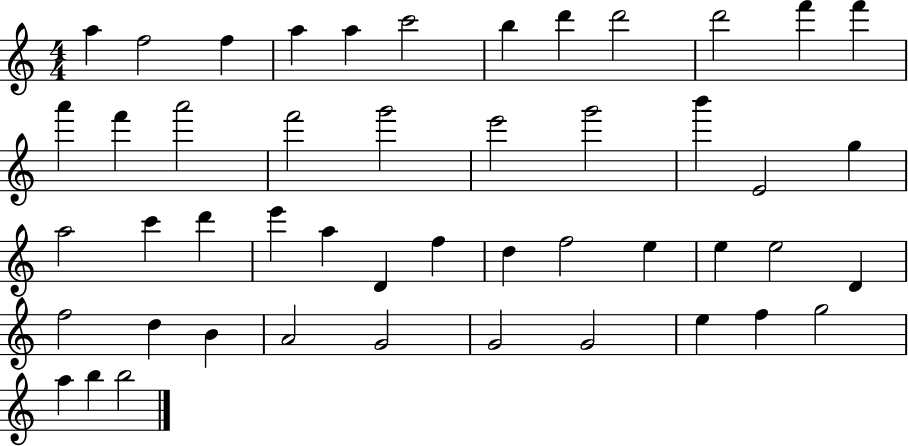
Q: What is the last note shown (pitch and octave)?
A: B5